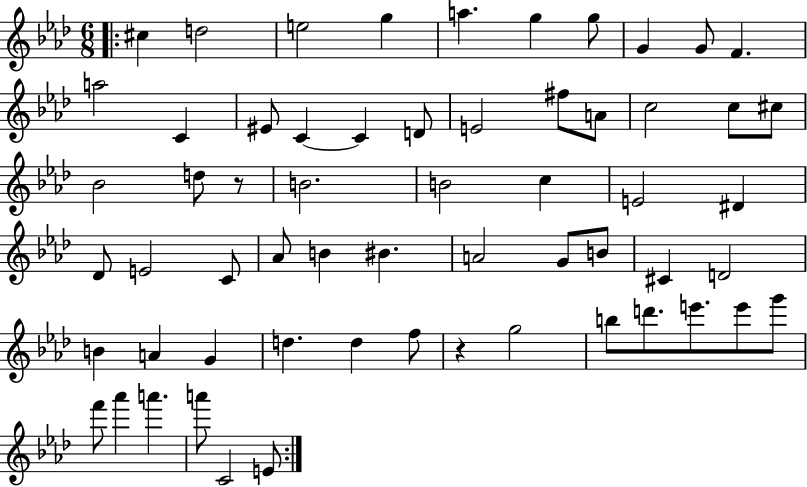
C#5/q D5/h E5/h G5/q A5/q. G5/q G5/e G4/q G4/e F4/q. A5/h C4/q E#4/e C4/q C4/q D4/e E4/h F#5/e A4/e C5/h C5/e C#5/e Bb4/h D5/e R/e B4/h. B4/h C5/q E4/h D#4/q Db4/e E4/h C4/e Ab4/e B4/q B#4/q. A4/h G4/e B4/e C#4/q D4/h B4/q A4/q G4/q D5/q. D5/q F5/e R/q G5/h B5/e D6/e. E6/e. E6/e G6/e F6/e Ab6/q A6/q. A6/e C4/h E4/e